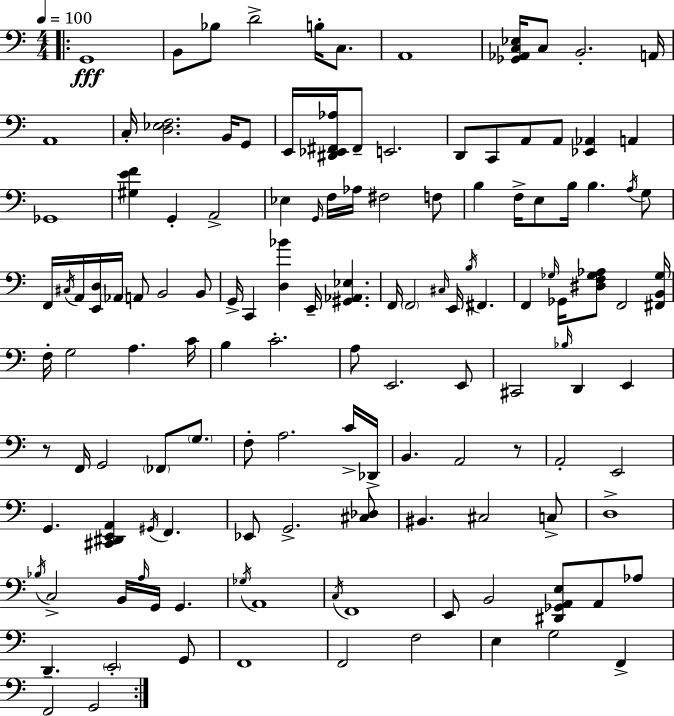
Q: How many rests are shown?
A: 2